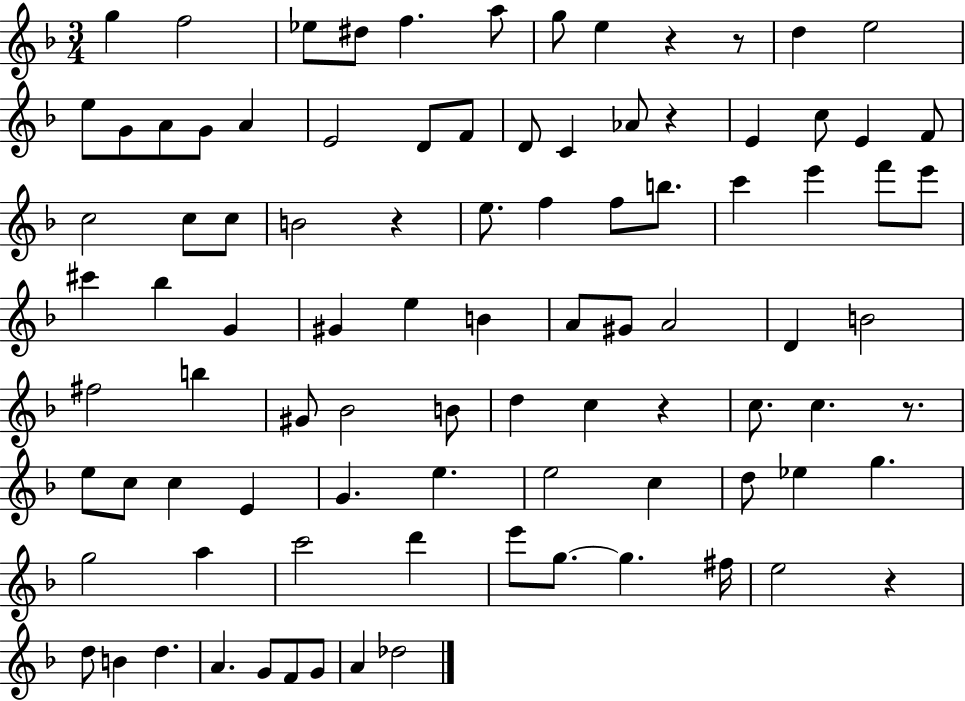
{
  \clef treble
  \numericTimeSignature
  \time 3/4
  \key f \major
  g''4 f''2 | ees''8 dis''8 f''4. a''8 | g''8 e''4 r4 r8 | d''4 e''2 | \break e''8 g'8 a'8 g'8 a'4 | e'2 d'8 f'8 | d'8 c'4 aes'8 r4 | e'4 c''8 e'4 f'8 | \break c''2 c''8 c''8 | b'2 r4 | e''8. f''4 f''8 b''8. | c'''4 e'''4 f'''8 e'''8 | \break cis'''4 bes''4 g'4 | gis'4 e''4 b'4 | a'8 gis'8 a'2 | d'4 b'2 | \break fis''2 b''4 | gis'8 bes'2 b'8 | d''4 c''4 r4 | c''8. c''4. r8. | \break e''8 c''8 c''4 e'4 | g'4. e''4. | e''2 c''4 | d''8 ees''4 g''4. | \break g''2 a''4 | c'''2 d'''4 | e'''8 g''8.~ g''4. fis''16 | e''2 r4 | \break d''8 b'4 d''4. | a'4. g'8 f'8 g'8 | a'4 des''2 | \bar "|."
}